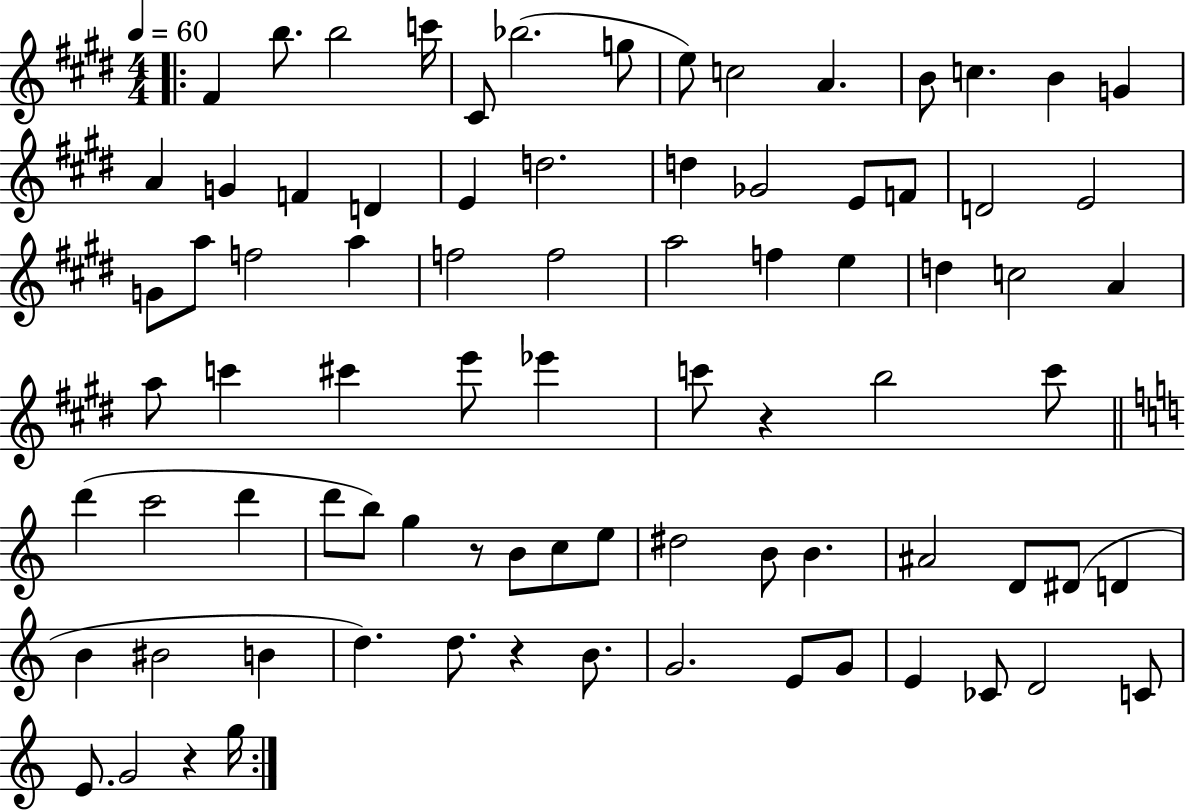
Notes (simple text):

F#4/q B5/e. B5/h C6/s C#4/e Bb5/h. G5/e E5/e C5/h A4/q. B4/e C5/q. B4/q G4/q A4/q G4/q F4/q D4/q E4/q D5/h. D5/q Gb4/h E4/e F4/e D4/h E4/h G4/e A5/e F5/h A5/q F5/h F5/h A5/h F5/q E5/q D5/q C5/h A4/q A5/e C6/q C#6/q E6/e Eb6/q C6/e R/q B5/h C6/e D6/q C6/h D6/q D6/e B5/e G5/q R/e B4/e C5/e E5/e D#5/h B4/e B4/q. A#4/h D4/e D#4/e D4/q B4/q B#4/h B4/q D5/q. D5/e. R/q B4/e. G4/h. E4/e G4/e E4/q Cb4/e D4/h C4/e E4/e. G4/h R/q G5/s